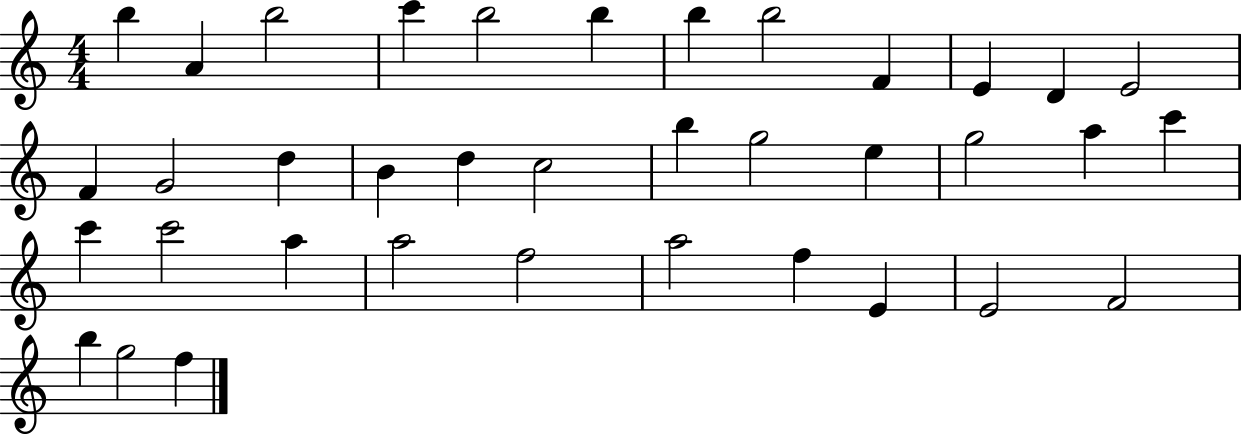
{
  \clef treble
  \numericTimeSignature
  \time 4/4
  \key c \major
  b''4 a'4 b''2 | c'''4 b''2 b''4 | b''4 b''2 f'4 | e'4 d'4 e'2 | \break f'4 g'2 d''4 | b'4 d''4 c''2 | b''4 g''2 e''4 | g''2 a''4 c'''4 | \break c'''4 c'''2 a''4 | a''2 f''2 | a''2 f''4 e'4 | e'2 f'2 | \break b''4 g''2 f''4 | \bar "|."
}